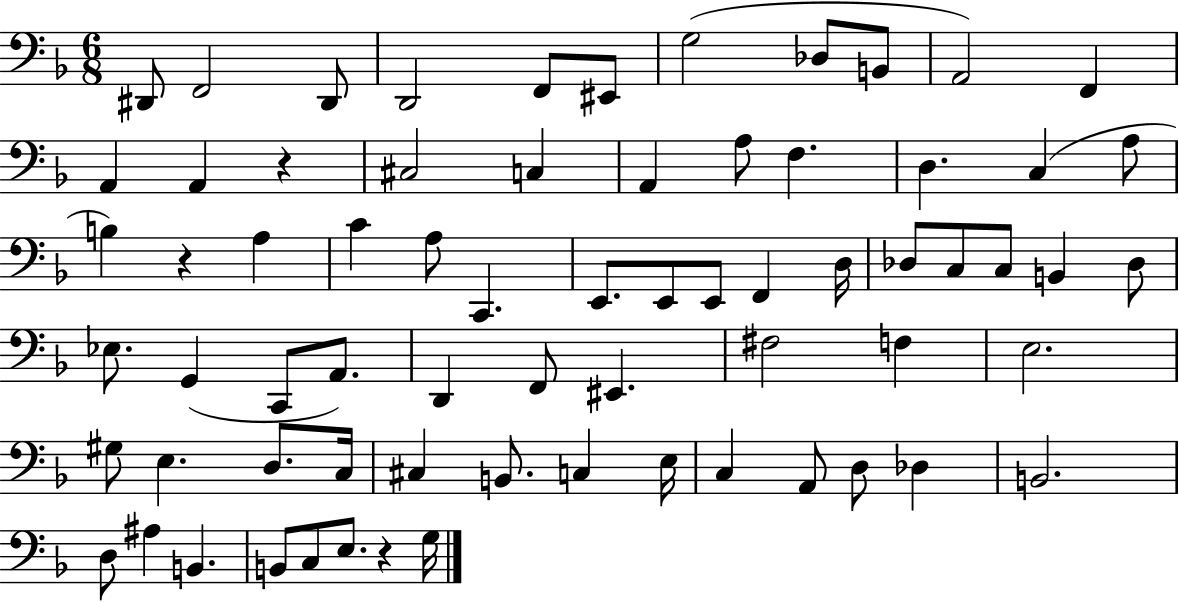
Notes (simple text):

D#2/e F2/h D#2/e D2/h F2/e E#2/e G3/h Db3/e B2/e A2/h F2/q A2/q A2/q R/q C#3/h C3/q A2/q A3/e F3/q. D3/q. C3/q A3/e B3/q R/q A3/q C4/q A3/e C2/q. E2/e. E2/e E2/e F2/q D3/s Db3/e C3/e C3/e B2/q Db3/e Eb3/e. G2/q C2/e A2/e. D2/q F2/e E#2/q. F#3/h F3/q E3/h. G#3/e E3/q. D3/e. C3/s C#3/q B2/e. C3/q E3/s C3/q A2/e D3/e Db3/q B2/h. D3/e A#3/q B2/q. B2/e C3/e E3/e. R/q G3/s